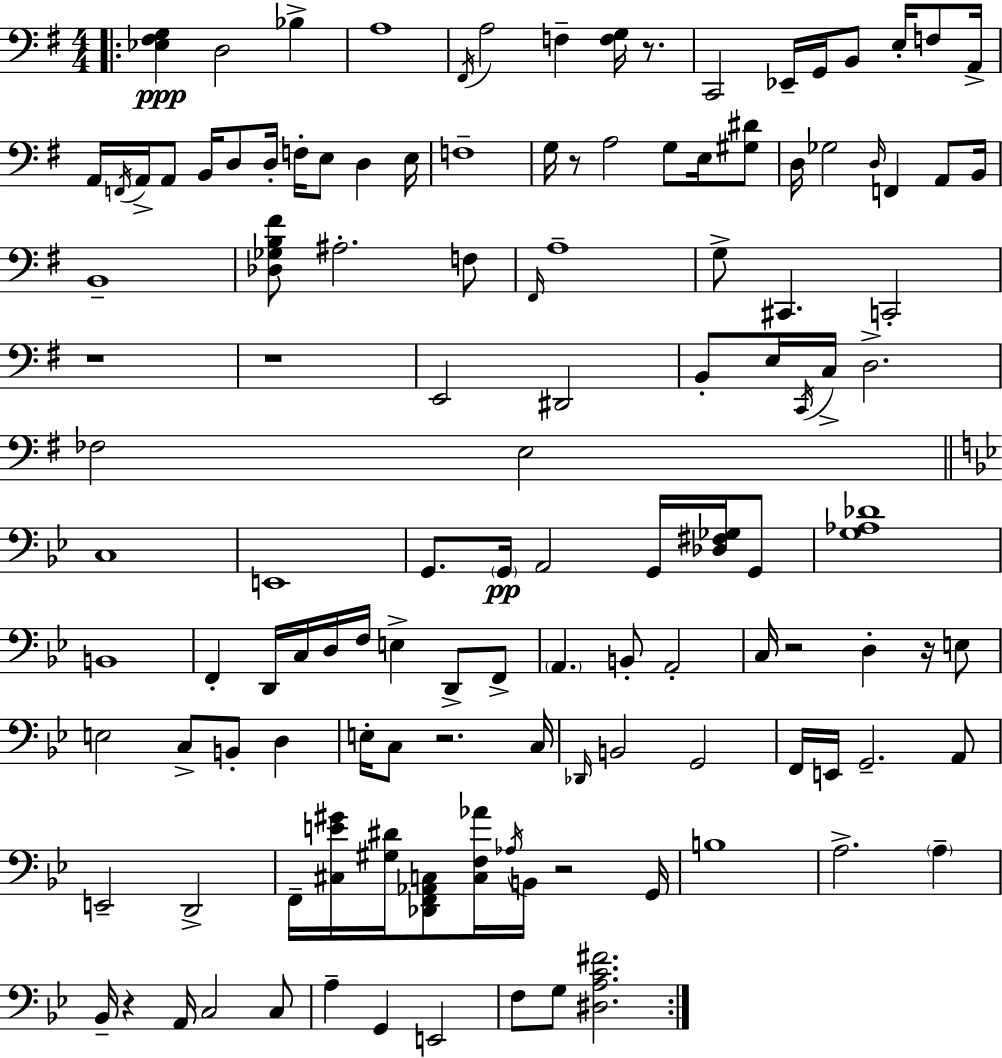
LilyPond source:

{
  \clef bass
  \numericTimeSignature
  \time 4/4
  \key e \minor
  \repeat volta 2 { \bar ".|:" <ees fis g>4\ppp d2 bes4-> | a1 | \acciaccatura { fis,16 } a2 f4-- <f g>16 r8. | c,2 ees,16-- g,16 b,8 e16-. f8 a,16-> | \break a,16 \acciaccatura { f,16 } a,16-> a,8 b,16 d8 d16-. f16-. e8 d4 e16 | f1-- | g16 r8 a2 g8 e16 <gis dis'>8 | d16 ges2 \grace { d16 } f,4 a,8 b,16 | \break b,1-- | <des ges b fis'>8 ais2.-. f8 | \grace { fis,16 } a1-- | g8-> cis,4. c,2-. | \break r1 | r1 | e,2 dis,2 | b,8-. e16 \acciaccatura { c,16 } c16-> d2.-> | \break fes2 e2 | \bar "||" \break \key bes \major c1 | e,1 | g,8. \parenthesize g,16\pp a,2 g,16 <des fis ges>16 g,8 | <g aes des'>1 | \break b,1 | f,4-. d,16 c16 d16 f16 e4-> d,8-> f,8-> | \parenthesize a,4. b,8-. a,2-. | c16 r2 d4-. r16 e8 | \break e2 c8-> b,8-. d4 | e16-. c8 r2. c16 | \grace { des,16 } b,2 g,2 | f,16 e,16 g,2.-- a,8 | \break e,2-- d,2-> | f,16-- <cis e' gis'>16 <gis dis'>16 <des, f, aes, c>8 <c f aes'>16 \acciaccatura { aes16 } b,16 r2 g,16 | b1 | a2.-> \parenthesize a4-- | \break bes,16-- r4 a,16 c2 c8 | a4-- g,4 e,2 | f8 g8 <dis a c' fis'>2. | }
}